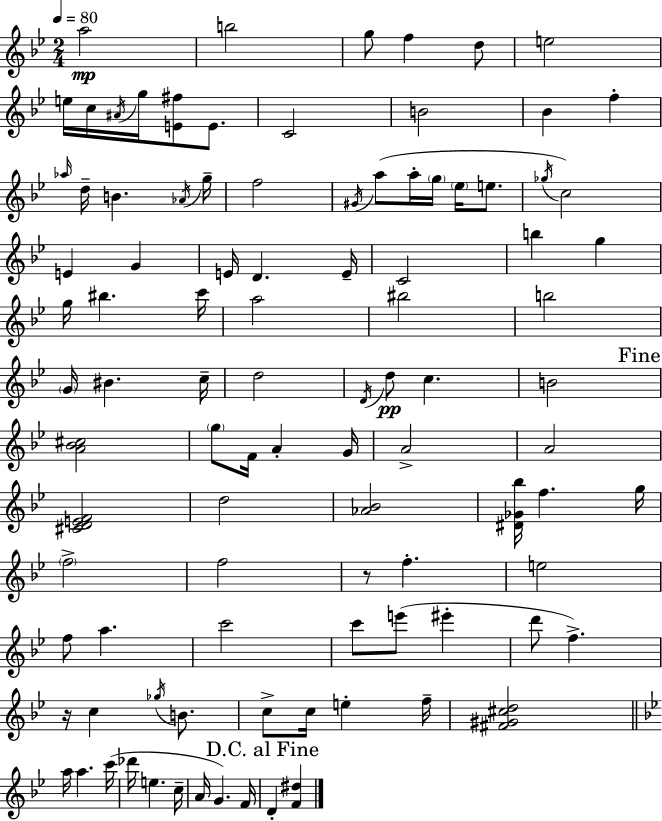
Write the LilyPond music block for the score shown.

{
  \clef treble
  \numericTimeSignature
  \time 2/4
  \key g \minor
  \tempo 4 = 80
  a''2\mp | b''2 | g''8 f''4 d''8 | e''2 | \break e''16 c''16 \acciaccatura { ais'16 } g''16 <e' fis''>8 e'8. | c'2 | b'2 | bes'4 f''4-. | \break \grace { aes''16 } d''16-- b'4. \acciaccatura { aes'16 } g''16-- | f''2 | \acciaccatura { gis'16 } a''8( a''16-. \parenthesize g''16 \parenthesize ees''16 e''8. | \acciaccatura { ges''16 }) c''2 | \break e'4 g'4 | e'16 d'4. e'16-- | c'2 | b''4 g''4 | \break g''16 bis''4. c'''16 | a''2 | bis''2 | b''2 | \break \parenthesize g'16 bis'4. c''16-- | d''2 | \acciaccatura { d'16 } d''8\pp c''4. | b'2 | \break \once \override Score.RehearsalMark.break-visibility = #begin-of-line-invisible \once \override Score.RehearsalMark.self-alignment-X = #RIGHT \mark "Fine" <a' bes' cis''>2 | \parenthesize g''8 f'16 a'4-. g'16 | a'2-> | a'2 | \break <cis' d' e' f'>2 | d''2 | <aes' bes'>2 | <dis' ges' bes''>16 f''4. g''16 | \break \parenthesize f''2-> | f''2 | r8 f''4.-. | e''2 | \break f''8 a''4. | c'''2 | c'''8 e'''8( eis'''4-. | d'''8 f''4.->) | \break r16 c''4 \acciaccatura { ges''16 } b'8. | c''8-> c''16 e''4-. f''16-- | <fis' gis' cis'' d''>2 | \bar "||" \break \key bes \major a''16 a''4. c'''16( | des'''16 e''4. c''16-- | a'16 g'4.) f'16 | d'4-. <f' dis''>4 | \break \once \override Score.RehearsalMark.break-visibility = #begin-of-line-invisible \once \override Score.RehearsalMark.self-alignment-X = #RIGHT \mark "D.C. al Fine" \bar "|."
}